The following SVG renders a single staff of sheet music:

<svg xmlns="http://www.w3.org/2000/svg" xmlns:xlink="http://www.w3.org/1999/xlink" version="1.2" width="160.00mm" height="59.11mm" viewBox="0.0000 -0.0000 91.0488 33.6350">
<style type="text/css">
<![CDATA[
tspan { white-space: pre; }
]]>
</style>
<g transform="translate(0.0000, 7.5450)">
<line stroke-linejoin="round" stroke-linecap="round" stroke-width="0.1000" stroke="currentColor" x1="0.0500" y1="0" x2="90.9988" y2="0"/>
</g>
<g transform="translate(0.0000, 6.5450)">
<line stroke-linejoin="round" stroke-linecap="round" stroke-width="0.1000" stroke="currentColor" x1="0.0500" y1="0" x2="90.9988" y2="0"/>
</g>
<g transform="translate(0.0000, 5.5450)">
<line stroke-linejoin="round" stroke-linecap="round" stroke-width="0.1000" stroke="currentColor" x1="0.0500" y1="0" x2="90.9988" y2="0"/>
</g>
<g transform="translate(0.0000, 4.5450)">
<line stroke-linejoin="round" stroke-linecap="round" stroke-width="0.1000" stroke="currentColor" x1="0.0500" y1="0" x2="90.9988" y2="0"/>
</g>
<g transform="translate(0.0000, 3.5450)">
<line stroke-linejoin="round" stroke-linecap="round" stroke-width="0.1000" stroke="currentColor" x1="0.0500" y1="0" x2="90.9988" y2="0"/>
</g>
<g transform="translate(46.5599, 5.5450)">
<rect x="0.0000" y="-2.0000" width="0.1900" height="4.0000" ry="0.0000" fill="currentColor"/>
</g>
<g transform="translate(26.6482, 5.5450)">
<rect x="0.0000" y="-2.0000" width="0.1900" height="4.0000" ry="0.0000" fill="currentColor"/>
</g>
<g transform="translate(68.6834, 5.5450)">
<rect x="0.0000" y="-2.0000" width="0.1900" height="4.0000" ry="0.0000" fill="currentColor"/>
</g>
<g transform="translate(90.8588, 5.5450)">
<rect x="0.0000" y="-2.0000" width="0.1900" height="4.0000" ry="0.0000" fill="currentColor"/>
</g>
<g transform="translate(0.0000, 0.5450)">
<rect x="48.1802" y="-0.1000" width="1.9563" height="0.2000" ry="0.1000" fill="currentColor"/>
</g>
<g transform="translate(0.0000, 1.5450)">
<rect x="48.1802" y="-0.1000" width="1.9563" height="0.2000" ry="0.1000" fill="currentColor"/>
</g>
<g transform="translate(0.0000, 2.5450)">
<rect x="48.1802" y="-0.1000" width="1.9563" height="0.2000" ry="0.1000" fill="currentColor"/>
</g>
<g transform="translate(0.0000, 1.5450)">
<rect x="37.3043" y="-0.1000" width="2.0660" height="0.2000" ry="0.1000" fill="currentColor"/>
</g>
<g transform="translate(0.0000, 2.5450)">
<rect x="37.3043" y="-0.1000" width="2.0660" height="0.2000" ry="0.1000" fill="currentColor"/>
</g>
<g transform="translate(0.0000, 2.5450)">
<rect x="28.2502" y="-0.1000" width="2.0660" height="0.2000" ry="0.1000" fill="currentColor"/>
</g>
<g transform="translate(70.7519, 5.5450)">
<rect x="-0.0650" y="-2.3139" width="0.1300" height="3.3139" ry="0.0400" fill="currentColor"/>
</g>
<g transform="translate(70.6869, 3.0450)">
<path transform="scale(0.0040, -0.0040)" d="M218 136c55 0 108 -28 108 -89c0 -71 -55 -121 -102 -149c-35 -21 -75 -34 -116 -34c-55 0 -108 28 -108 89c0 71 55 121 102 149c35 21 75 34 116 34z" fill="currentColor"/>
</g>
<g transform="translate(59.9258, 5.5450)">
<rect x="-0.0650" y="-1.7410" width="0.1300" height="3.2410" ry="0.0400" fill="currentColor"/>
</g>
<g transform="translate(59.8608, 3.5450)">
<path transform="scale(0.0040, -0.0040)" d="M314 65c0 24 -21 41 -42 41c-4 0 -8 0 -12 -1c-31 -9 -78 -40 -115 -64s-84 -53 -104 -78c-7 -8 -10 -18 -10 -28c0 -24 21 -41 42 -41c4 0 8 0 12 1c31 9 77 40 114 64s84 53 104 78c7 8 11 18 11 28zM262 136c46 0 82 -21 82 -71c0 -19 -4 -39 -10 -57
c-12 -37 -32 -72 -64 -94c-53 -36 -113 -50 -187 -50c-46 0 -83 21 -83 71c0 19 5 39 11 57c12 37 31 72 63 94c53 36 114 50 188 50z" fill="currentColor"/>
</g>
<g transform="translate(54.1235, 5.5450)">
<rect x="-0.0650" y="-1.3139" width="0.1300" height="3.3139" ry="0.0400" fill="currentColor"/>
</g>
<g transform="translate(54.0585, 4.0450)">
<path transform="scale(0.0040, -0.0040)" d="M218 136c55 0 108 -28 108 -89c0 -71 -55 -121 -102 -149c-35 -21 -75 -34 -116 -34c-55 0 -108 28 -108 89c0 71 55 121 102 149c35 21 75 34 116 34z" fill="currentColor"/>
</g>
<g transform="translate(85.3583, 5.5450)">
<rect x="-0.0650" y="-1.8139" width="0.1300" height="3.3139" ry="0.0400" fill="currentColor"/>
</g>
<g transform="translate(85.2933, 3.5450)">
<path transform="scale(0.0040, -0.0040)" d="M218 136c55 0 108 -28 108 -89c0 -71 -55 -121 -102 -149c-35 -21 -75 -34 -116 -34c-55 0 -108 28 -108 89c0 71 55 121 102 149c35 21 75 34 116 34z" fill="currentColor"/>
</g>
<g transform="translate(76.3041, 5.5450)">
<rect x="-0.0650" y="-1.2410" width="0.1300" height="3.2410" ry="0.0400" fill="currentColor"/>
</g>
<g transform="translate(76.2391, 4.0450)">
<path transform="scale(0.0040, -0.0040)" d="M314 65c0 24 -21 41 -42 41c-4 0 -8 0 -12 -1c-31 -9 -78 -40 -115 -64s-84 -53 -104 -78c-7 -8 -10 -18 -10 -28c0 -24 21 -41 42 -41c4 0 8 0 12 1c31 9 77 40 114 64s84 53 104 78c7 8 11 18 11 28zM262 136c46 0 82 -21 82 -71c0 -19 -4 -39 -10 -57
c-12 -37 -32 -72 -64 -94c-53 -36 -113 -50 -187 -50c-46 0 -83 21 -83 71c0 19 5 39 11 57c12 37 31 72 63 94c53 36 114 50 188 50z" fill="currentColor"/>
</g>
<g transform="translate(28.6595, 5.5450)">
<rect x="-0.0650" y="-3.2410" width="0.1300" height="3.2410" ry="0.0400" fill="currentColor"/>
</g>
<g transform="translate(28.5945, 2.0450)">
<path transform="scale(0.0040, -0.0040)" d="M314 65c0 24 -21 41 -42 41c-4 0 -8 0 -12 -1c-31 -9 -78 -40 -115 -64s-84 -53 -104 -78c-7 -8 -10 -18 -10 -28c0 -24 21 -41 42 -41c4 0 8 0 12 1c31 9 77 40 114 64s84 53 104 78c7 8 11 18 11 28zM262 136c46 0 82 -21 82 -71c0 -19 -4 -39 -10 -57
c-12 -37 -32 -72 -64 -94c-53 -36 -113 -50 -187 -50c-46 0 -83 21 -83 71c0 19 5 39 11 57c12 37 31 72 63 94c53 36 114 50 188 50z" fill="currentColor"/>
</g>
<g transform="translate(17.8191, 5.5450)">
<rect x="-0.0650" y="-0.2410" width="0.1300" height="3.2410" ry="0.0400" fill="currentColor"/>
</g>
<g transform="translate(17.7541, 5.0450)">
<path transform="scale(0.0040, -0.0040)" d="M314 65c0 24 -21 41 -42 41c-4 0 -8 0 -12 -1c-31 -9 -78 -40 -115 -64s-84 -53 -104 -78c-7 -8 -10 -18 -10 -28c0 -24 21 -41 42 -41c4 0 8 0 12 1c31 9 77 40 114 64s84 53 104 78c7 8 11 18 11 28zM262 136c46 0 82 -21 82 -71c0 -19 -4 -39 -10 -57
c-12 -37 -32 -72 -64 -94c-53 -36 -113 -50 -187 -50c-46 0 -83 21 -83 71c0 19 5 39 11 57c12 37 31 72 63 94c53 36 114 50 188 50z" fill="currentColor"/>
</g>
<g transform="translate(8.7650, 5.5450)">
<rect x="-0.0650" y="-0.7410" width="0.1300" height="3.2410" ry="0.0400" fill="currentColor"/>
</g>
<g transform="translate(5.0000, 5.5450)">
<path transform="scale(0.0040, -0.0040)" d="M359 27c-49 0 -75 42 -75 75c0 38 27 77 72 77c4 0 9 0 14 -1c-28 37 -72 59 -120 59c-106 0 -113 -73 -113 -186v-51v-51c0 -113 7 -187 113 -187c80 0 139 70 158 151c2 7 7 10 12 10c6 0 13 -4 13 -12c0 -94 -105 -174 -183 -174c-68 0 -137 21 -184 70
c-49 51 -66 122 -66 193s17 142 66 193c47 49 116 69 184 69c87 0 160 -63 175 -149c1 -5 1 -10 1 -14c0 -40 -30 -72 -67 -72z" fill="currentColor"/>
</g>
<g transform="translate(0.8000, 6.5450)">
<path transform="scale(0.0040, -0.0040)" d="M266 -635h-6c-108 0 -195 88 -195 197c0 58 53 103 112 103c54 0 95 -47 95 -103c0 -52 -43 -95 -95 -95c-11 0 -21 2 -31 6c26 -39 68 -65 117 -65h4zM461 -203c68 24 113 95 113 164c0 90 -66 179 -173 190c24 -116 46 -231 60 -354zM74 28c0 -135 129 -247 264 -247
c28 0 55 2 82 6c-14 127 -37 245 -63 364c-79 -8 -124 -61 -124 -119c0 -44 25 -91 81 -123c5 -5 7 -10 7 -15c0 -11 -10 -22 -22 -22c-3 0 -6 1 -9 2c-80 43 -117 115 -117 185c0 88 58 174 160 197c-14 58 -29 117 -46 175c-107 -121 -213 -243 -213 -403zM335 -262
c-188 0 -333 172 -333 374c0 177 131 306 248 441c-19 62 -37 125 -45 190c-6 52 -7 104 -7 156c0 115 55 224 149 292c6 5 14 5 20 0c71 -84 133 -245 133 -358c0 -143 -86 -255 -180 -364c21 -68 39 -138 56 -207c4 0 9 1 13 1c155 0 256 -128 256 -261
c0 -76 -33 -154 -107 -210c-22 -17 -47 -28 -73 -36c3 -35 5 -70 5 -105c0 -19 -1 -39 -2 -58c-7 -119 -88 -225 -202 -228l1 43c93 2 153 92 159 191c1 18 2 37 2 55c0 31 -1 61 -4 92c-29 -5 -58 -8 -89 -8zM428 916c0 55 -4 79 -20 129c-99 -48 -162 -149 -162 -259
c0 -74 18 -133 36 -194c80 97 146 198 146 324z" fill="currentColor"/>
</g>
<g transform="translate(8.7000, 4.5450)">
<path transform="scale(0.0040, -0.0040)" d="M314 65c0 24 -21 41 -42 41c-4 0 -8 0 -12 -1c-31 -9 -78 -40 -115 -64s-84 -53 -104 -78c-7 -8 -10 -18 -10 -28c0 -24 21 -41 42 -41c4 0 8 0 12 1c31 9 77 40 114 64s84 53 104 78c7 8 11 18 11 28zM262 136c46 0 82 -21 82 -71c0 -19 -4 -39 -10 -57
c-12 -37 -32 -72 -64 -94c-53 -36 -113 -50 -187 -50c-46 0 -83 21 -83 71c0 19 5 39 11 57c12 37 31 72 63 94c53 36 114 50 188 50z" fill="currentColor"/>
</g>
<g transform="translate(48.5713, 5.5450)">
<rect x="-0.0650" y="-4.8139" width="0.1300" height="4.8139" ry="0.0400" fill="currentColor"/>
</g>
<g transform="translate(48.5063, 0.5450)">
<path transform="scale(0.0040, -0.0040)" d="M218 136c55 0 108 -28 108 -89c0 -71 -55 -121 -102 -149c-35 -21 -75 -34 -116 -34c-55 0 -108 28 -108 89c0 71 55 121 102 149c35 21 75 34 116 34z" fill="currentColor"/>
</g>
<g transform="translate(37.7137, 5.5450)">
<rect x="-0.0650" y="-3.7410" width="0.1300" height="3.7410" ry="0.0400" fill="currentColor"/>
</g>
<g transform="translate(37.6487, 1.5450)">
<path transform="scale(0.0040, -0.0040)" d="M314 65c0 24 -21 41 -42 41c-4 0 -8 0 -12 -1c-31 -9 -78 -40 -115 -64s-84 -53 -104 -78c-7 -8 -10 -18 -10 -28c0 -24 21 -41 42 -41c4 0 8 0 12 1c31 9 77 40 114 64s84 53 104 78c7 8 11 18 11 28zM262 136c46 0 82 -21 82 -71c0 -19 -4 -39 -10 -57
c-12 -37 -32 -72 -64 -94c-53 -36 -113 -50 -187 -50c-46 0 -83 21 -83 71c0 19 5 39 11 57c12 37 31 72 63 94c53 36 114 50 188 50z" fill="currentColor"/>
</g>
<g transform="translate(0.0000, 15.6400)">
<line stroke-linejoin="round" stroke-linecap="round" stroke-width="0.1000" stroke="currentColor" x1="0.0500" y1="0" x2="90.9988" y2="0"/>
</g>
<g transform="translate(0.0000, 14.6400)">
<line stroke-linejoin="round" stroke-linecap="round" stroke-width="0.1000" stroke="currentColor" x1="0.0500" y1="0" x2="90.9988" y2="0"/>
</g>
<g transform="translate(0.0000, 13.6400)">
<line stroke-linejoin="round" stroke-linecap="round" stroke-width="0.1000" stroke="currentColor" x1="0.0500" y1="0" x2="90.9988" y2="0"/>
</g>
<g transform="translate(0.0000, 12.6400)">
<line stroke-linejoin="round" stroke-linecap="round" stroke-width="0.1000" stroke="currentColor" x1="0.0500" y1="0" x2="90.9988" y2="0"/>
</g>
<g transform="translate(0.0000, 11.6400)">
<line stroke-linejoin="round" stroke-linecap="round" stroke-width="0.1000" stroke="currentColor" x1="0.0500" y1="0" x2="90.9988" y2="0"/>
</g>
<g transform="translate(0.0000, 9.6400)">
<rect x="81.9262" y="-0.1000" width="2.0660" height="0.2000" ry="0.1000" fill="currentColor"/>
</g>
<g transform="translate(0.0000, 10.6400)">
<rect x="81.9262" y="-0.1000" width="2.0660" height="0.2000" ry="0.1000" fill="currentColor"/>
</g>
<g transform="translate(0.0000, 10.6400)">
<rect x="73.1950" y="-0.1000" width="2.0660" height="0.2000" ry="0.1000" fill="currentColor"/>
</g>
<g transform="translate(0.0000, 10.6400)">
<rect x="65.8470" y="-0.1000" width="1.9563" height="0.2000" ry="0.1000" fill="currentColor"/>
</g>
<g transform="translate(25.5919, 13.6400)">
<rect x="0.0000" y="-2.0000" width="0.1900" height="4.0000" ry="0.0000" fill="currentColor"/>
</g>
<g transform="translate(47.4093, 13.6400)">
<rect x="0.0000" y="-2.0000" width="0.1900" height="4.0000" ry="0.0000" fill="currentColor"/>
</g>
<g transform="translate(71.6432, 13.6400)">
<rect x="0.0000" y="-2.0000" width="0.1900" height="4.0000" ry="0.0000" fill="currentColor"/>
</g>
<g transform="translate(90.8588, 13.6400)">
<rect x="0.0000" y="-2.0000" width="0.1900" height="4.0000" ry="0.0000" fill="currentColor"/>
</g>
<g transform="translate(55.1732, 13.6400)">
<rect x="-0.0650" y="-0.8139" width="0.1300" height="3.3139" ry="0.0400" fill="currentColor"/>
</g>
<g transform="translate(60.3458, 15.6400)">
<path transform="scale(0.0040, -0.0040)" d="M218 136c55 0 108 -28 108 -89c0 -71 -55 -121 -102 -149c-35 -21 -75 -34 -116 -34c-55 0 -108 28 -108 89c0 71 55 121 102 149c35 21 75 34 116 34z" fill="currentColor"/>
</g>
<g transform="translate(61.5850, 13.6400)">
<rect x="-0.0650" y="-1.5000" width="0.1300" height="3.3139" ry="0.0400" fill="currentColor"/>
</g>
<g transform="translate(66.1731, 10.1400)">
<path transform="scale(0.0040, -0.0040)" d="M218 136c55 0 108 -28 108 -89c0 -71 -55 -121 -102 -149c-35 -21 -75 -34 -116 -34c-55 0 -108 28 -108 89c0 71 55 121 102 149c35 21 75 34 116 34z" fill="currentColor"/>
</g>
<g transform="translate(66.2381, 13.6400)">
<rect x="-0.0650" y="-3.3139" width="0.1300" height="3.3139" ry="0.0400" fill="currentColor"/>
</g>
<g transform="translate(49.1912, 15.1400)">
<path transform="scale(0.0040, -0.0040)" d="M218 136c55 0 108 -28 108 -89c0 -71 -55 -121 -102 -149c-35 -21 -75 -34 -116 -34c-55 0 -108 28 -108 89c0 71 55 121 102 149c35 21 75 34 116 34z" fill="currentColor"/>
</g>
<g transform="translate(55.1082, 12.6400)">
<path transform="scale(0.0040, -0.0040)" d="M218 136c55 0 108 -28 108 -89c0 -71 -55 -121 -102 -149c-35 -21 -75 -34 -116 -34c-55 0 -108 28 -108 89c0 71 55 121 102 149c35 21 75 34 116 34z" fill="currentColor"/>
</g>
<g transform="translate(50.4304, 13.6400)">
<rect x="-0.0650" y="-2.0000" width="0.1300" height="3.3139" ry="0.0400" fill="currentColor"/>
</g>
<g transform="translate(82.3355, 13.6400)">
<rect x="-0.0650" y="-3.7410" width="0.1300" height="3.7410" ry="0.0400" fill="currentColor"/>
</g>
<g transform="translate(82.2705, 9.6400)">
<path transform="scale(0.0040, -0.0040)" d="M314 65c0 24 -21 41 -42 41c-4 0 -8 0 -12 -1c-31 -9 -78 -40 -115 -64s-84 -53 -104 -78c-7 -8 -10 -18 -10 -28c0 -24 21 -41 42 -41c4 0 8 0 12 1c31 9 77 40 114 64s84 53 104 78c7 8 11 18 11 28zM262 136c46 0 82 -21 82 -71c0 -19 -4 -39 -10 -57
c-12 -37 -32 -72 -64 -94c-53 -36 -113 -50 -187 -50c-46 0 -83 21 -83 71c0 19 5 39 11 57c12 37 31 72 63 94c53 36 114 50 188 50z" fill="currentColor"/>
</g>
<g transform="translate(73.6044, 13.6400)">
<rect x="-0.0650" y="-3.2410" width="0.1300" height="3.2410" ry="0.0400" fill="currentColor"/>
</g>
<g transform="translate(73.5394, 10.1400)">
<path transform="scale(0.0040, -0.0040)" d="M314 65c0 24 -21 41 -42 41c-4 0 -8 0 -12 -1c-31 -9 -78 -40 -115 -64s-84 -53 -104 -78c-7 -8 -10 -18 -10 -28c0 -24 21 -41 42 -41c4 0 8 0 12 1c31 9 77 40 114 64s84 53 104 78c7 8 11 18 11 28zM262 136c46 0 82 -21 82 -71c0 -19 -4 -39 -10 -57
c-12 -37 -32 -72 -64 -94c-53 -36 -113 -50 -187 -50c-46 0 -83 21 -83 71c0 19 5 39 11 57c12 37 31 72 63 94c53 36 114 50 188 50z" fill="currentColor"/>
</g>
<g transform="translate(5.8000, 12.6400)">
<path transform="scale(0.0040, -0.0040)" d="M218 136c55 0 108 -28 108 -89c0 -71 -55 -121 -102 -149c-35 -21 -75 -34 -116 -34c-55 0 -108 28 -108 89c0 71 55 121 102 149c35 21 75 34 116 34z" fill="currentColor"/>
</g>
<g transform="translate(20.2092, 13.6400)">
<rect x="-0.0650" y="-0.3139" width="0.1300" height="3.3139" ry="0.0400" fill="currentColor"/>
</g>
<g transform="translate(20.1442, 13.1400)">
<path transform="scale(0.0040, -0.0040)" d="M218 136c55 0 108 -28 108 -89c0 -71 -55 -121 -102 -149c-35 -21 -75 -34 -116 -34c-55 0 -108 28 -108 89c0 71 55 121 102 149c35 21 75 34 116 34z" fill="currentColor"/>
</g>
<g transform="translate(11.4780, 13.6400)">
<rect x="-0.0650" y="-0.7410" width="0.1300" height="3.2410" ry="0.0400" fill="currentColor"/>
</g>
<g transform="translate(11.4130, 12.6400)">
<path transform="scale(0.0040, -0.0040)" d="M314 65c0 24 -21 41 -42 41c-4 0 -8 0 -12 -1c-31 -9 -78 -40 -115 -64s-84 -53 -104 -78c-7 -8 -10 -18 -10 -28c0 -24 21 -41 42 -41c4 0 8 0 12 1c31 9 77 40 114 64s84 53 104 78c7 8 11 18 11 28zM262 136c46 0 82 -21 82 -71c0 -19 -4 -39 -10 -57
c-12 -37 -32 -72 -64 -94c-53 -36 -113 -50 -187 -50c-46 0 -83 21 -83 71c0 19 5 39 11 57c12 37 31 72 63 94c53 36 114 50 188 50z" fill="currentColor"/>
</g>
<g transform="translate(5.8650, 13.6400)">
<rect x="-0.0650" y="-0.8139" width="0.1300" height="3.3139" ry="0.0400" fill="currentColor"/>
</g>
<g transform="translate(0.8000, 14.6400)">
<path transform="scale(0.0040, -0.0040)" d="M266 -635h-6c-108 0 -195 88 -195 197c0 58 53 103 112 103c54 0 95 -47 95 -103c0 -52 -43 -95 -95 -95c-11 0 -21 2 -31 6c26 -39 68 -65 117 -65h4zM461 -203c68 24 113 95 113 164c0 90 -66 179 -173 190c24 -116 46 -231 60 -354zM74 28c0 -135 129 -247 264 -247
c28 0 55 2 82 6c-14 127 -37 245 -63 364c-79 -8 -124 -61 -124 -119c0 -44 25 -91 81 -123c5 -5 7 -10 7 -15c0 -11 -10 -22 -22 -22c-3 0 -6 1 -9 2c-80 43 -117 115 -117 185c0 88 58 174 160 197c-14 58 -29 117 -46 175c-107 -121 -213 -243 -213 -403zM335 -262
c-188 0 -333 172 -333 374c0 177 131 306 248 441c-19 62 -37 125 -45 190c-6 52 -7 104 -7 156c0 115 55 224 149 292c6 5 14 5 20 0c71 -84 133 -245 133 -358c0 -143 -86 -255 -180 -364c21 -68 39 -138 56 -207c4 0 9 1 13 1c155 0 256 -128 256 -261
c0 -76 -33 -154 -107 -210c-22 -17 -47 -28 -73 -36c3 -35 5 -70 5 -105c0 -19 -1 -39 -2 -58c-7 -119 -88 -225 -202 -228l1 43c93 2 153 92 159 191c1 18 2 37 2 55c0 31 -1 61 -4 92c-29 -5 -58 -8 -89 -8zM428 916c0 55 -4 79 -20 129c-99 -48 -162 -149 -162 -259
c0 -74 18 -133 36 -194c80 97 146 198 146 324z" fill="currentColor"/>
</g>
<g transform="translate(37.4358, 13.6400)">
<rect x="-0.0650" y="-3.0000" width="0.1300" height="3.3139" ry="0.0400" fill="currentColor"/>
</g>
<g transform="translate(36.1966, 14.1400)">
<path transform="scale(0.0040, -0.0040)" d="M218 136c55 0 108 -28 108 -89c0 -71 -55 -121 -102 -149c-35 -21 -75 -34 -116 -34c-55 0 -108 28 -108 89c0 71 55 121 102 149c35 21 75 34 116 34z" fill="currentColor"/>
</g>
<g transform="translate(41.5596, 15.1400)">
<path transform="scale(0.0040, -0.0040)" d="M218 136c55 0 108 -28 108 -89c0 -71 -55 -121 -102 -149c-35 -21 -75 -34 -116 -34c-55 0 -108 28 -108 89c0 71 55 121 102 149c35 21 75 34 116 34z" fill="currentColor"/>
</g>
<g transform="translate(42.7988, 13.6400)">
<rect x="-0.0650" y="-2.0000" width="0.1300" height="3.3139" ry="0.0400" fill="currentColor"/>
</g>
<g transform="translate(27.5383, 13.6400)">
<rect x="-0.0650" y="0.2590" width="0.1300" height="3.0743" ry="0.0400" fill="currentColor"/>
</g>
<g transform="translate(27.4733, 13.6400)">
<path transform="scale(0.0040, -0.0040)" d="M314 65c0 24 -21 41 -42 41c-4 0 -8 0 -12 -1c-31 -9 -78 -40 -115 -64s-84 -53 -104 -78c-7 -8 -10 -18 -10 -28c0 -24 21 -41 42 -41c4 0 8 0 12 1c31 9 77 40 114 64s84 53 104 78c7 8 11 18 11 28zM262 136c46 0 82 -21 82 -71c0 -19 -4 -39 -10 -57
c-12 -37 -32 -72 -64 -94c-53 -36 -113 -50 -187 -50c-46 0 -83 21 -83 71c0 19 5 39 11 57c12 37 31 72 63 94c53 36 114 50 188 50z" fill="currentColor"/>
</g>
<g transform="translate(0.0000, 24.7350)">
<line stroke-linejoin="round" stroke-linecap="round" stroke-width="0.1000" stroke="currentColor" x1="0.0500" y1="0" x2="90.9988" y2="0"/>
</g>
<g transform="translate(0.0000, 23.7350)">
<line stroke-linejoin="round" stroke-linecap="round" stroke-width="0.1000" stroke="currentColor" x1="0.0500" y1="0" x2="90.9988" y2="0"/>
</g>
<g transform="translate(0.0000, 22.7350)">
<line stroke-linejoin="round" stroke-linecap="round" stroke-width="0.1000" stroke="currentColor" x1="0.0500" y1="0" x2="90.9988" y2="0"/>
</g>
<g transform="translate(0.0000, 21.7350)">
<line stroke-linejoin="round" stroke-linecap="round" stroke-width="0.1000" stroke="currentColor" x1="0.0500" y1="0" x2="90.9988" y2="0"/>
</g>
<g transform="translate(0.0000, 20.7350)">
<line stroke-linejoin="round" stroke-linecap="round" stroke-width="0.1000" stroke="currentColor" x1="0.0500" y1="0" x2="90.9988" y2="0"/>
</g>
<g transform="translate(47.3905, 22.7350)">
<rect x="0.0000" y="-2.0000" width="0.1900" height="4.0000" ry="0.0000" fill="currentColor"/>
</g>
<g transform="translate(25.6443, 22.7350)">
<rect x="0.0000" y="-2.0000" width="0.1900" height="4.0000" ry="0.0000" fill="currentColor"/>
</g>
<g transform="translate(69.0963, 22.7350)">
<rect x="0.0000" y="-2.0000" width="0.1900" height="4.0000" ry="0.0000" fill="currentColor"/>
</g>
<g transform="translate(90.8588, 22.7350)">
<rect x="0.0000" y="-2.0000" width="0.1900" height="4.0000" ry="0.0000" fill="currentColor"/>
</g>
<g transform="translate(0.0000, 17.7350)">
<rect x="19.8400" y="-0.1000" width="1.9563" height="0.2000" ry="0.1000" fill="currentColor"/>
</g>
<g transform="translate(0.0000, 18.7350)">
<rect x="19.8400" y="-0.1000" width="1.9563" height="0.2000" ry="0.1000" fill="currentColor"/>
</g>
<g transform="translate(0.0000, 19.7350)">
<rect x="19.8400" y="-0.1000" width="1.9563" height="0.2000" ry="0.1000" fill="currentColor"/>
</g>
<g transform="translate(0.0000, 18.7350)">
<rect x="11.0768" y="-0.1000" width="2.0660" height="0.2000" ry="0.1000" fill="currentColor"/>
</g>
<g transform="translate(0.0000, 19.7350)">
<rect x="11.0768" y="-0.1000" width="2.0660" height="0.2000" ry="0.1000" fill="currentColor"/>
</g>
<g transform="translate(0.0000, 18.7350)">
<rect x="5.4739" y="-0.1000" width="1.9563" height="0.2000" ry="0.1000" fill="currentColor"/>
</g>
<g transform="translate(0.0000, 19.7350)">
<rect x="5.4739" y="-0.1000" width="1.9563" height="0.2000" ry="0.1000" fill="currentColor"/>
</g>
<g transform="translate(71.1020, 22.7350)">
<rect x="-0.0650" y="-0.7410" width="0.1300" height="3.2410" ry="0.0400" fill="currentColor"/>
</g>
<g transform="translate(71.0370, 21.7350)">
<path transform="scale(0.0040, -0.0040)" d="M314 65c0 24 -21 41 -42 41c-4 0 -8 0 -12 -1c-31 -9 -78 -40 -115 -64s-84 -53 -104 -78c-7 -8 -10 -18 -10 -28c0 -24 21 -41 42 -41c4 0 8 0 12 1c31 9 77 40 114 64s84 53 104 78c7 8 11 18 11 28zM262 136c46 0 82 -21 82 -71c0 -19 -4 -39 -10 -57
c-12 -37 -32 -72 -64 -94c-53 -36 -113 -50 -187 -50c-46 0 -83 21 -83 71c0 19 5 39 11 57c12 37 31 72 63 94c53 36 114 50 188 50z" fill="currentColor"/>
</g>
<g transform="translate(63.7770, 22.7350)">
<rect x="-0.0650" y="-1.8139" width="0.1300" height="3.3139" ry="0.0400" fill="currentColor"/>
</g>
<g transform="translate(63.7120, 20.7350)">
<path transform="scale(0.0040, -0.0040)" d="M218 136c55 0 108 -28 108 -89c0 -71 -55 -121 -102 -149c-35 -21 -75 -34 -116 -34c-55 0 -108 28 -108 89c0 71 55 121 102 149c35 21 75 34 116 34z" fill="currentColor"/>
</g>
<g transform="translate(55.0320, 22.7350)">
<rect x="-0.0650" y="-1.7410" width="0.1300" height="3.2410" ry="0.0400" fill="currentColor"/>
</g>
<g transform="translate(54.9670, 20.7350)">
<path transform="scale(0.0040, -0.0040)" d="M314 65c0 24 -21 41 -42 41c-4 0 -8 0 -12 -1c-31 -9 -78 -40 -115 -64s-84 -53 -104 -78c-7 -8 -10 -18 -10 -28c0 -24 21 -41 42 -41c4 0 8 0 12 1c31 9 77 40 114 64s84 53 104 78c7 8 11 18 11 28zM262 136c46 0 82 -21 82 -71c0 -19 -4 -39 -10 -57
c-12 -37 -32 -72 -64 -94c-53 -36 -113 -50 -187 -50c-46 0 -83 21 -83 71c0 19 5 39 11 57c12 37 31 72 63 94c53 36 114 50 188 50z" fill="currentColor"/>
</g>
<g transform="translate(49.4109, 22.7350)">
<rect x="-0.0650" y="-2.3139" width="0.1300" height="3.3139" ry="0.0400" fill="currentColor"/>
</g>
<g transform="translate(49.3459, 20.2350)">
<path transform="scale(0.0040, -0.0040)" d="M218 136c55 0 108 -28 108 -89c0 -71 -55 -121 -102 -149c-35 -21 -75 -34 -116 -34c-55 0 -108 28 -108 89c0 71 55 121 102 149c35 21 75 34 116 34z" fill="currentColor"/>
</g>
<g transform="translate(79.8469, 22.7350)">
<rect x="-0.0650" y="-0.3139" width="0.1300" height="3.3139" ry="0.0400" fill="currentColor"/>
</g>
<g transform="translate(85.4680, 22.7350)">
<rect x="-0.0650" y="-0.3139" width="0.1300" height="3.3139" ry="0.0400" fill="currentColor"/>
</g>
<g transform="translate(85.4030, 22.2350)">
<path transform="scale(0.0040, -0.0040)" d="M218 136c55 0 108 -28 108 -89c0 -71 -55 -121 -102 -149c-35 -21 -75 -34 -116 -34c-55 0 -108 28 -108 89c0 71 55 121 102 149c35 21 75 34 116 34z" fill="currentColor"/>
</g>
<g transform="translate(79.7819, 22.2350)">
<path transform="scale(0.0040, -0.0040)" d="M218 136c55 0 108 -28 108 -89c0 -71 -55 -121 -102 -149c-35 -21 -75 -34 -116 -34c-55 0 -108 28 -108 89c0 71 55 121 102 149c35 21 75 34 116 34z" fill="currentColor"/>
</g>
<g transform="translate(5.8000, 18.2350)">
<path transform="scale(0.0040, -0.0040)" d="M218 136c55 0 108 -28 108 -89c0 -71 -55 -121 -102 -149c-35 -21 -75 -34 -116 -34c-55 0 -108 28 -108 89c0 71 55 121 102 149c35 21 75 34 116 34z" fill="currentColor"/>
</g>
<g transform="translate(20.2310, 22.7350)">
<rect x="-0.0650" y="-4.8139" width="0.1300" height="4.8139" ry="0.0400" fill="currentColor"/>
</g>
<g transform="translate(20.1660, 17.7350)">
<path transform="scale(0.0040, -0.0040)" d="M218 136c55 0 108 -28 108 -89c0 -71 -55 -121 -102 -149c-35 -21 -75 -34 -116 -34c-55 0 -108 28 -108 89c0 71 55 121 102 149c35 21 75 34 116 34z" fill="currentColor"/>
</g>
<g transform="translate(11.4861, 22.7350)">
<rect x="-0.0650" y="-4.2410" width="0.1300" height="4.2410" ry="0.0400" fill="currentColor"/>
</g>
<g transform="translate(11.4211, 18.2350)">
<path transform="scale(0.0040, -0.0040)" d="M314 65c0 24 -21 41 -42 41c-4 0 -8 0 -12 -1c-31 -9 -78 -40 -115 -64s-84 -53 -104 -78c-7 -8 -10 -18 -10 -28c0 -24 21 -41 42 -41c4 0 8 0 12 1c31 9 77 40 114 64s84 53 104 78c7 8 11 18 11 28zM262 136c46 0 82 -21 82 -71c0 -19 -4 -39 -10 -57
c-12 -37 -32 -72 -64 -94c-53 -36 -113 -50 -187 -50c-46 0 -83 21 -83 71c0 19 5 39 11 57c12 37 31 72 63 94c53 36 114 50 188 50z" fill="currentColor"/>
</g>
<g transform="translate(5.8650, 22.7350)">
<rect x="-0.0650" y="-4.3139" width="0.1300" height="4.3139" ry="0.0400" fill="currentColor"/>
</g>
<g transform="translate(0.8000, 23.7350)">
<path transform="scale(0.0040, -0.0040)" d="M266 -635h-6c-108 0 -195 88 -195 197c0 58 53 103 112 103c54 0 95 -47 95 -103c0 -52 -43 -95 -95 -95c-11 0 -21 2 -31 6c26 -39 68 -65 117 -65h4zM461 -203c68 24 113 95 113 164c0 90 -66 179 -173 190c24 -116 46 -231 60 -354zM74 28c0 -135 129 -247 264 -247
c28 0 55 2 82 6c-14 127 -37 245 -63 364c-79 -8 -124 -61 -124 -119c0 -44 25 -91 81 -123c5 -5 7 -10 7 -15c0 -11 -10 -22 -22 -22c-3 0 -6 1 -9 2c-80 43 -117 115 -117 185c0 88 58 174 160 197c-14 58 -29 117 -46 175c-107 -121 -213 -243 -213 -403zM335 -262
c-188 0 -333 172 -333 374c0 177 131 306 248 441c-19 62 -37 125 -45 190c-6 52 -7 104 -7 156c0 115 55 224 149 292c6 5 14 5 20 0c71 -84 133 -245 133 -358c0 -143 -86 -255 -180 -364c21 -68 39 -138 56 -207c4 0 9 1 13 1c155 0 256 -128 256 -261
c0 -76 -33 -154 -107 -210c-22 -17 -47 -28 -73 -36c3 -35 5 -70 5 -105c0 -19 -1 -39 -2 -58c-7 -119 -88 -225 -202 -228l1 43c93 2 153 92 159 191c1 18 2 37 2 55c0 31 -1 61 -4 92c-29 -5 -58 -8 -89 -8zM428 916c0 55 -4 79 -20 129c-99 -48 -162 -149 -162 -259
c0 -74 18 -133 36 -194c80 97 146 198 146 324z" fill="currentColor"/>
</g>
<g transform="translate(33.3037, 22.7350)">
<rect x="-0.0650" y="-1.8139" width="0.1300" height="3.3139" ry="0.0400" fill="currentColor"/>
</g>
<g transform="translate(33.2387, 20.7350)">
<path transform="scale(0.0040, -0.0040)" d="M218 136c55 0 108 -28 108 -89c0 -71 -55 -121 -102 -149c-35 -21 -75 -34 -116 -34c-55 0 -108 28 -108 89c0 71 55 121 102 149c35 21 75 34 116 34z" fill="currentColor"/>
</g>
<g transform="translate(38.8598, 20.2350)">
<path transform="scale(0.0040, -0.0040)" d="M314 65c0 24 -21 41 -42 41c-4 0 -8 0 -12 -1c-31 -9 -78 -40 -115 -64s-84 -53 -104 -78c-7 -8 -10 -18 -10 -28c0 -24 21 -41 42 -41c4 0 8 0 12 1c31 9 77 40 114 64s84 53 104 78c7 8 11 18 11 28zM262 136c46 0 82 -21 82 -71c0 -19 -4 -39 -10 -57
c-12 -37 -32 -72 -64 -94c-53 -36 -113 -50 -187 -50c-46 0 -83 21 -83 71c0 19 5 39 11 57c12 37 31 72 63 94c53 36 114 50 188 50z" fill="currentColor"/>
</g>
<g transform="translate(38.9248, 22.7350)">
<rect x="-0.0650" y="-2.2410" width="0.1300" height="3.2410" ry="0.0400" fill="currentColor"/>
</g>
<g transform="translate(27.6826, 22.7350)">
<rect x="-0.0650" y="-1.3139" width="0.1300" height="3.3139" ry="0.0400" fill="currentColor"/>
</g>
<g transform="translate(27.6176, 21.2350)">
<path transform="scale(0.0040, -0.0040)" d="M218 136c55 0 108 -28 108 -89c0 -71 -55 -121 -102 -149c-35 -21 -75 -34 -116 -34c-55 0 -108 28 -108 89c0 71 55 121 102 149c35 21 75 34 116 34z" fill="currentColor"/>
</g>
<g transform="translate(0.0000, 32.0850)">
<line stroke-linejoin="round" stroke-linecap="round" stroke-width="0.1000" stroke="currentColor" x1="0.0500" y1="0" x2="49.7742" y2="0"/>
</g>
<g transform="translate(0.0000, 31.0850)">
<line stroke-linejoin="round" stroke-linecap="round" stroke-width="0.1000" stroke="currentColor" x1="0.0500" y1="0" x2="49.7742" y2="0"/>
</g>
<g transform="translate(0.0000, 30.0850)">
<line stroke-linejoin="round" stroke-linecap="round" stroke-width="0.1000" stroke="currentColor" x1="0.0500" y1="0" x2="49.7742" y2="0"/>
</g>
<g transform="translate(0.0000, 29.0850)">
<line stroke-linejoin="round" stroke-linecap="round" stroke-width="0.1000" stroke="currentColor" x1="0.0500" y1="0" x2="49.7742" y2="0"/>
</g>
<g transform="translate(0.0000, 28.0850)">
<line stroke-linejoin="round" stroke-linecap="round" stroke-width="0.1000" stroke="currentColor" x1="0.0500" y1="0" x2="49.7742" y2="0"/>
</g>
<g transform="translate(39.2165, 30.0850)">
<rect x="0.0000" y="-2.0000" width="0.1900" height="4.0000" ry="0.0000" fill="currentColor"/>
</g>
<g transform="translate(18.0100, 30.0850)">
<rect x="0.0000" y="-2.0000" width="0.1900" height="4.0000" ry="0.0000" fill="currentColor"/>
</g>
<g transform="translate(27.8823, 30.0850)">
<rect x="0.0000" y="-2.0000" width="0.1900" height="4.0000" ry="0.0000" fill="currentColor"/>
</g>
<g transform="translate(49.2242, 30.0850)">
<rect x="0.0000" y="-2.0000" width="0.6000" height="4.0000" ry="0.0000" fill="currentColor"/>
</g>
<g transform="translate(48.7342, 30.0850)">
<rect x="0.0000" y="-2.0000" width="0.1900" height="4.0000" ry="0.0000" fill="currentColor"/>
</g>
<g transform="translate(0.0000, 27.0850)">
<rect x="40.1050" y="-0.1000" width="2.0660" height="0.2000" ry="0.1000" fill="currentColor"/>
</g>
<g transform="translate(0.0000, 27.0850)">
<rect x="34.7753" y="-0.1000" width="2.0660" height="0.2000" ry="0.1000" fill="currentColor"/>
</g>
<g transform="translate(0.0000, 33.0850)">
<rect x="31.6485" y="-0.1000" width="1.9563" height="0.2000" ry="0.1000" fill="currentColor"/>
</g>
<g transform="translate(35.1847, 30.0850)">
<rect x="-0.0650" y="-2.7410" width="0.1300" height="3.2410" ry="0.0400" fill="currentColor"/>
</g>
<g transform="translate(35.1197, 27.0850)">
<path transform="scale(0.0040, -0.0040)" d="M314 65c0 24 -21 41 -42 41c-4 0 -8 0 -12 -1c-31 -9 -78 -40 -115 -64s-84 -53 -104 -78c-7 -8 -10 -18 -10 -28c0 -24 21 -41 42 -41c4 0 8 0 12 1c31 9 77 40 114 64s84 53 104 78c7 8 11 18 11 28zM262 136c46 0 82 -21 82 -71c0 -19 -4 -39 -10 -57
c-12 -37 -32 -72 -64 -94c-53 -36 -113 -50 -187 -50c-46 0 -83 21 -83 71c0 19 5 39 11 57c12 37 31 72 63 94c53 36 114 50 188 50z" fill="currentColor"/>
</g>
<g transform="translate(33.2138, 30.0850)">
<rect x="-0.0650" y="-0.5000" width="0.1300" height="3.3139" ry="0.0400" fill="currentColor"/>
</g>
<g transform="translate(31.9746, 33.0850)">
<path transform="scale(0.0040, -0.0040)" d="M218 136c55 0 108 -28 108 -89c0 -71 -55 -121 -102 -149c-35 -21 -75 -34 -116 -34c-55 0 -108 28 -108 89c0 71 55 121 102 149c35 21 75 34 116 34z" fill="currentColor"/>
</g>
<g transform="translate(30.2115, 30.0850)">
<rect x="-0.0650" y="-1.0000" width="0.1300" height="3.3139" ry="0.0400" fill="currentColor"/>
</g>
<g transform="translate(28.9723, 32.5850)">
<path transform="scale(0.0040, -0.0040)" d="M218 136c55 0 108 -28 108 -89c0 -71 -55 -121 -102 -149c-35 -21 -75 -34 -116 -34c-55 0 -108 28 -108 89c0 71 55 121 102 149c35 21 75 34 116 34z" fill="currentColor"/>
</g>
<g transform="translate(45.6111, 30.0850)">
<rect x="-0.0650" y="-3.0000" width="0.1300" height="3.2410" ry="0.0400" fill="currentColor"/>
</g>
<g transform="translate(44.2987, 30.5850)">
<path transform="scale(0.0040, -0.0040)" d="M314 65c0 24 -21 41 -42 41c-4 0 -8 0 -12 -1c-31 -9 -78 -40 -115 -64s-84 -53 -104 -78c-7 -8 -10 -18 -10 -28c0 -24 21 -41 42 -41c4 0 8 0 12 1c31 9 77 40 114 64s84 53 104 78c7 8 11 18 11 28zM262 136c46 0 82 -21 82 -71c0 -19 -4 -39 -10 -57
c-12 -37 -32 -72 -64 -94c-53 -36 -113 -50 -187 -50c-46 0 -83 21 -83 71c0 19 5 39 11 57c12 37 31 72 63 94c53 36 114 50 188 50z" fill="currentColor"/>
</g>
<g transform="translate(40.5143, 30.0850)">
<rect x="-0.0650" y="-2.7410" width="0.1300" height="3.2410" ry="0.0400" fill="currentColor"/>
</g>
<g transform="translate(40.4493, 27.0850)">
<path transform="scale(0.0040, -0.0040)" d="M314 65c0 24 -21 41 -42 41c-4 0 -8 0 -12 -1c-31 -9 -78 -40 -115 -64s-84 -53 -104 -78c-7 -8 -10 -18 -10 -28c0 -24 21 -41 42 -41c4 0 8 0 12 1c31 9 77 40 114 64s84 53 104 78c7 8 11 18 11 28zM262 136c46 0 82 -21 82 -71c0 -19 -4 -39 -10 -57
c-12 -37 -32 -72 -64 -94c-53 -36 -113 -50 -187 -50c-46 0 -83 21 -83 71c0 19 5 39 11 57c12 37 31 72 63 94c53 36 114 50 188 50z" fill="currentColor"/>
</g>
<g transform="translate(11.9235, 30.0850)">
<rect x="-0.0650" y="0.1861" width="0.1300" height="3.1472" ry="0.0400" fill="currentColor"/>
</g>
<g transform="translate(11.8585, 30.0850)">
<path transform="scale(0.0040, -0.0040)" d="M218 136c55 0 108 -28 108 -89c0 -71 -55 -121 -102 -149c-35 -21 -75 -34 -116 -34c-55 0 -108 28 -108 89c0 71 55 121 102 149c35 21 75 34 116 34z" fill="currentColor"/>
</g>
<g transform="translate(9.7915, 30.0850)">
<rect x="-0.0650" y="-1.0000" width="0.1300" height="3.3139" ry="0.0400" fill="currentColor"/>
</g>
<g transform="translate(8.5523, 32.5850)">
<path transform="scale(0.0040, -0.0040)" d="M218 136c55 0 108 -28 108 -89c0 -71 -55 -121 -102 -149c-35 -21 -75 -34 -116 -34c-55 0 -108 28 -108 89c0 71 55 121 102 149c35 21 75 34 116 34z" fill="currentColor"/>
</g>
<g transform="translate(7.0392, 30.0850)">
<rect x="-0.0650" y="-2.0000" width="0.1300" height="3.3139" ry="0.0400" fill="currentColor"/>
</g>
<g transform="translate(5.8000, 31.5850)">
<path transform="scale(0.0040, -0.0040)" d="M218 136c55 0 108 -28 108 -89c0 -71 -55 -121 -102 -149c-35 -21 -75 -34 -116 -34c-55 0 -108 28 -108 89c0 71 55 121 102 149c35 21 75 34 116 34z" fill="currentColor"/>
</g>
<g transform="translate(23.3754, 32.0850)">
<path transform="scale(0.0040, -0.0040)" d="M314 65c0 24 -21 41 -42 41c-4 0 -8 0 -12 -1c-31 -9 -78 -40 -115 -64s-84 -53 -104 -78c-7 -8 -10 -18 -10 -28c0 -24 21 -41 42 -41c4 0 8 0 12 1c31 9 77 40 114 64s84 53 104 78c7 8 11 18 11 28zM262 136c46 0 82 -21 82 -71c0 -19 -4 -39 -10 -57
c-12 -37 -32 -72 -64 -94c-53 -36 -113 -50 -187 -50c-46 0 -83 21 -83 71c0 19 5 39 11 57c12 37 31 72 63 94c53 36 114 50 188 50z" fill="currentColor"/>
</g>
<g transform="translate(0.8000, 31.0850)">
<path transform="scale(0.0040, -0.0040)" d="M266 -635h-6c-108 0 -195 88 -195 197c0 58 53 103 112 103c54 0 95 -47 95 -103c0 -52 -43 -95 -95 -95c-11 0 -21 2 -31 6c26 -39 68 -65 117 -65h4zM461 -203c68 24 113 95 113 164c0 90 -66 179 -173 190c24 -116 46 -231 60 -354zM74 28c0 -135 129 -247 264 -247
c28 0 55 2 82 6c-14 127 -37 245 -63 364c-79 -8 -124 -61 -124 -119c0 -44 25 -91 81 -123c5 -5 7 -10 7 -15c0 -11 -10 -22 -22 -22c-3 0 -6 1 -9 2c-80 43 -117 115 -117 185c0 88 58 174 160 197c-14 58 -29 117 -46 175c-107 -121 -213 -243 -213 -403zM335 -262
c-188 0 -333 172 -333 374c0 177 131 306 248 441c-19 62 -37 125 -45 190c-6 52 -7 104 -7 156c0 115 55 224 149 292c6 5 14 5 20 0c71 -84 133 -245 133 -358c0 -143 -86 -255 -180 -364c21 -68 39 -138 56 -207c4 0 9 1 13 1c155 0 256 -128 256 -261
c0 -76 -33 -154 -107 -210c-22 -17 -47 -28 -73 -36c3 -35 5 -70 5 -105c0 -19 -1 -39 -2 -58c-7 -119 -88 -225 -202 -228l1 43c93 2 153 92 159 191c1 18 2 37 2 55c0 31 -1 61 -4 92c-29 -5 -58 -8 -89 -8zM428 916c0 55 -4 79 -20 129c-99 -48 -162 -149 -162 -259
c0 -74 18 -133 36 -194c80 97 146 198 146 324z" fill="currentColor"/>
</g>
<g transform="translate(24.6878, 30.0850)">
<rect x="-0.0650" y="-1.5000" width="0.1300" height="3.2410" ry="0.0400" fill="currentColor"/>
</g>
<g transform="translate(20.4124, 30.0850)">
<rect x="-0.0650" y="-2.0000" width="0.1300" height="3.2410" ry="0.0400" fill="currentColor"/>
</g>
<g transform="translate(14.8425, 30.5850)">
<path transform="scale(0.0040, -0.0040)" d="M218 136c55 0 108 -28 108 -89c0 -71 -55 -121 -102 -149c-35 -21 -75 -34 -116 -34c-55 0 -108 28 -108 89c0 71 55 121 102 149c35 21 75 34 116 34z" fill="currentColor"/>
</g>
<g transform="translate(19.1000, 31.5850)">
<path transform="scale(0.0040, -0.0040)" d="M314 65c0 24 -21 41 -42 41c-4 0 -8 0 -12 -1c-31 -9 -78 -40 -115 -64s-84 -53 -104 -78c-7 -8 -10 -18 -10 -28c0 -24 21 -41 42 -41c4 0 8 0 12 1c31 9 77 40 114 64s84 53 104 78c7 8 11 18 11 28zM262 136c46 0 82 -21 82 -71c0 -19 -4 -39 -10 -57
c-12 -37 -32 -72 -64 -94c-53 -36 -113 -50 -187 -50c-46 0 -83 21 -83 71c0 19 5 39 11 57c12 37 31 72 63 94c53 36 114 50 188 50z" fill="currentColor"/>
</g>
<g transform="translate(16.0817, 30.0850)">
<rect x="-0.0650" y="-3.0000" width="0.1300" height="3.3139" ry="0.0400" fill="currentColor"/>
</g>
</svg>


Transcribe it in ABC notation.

X:1
T:
M:C
L:1/8
K:C
d4 c4 | b4 c'4 | e'2 e2 f4 | g2 e4 f2 |
d2 d4 c2 | B4 A2 F2 | F2 d2 E2 b2 | b4 c'4 |
d'2 d'4 e'2 | e2 f2 g4 | g2 f4 f2 | d4 c2 c2 |
F2 D2 B2 A2 | F4 E4 | D2 C2 a4 | a4 A4 |]